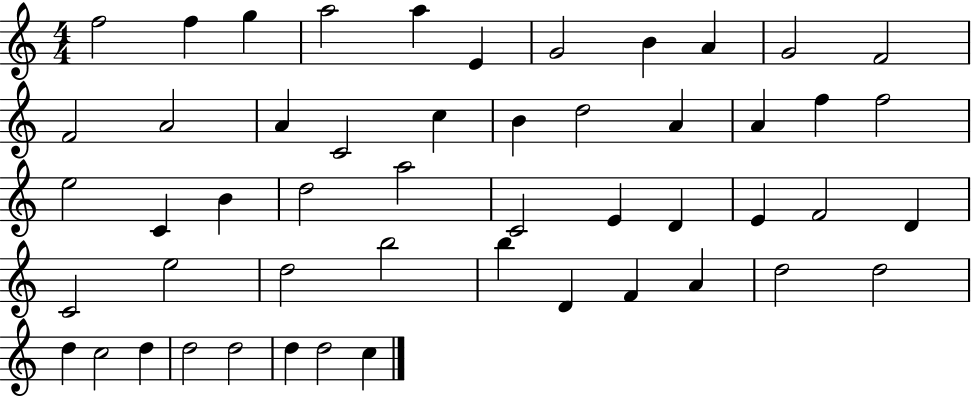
F5/h F5/q G5/q A5/h A5/q E4/q G4/h B4/q A4/q G4/h F4/h F4/h A4/h A4/q C4/h C5/q B4/q D5/h A4/q A4/q F5/q F5/h E5/h C4/q B4/q D5/h A5/h C4/h E4/q D4/q E4/q F4/h D4/q C4/h E5/h D5/h B5/h B5/q D4/q F4/q A4/q D5/h D5/h D5/q C5/h D5/q D5/h D5/h D5/q D5/h C5/q